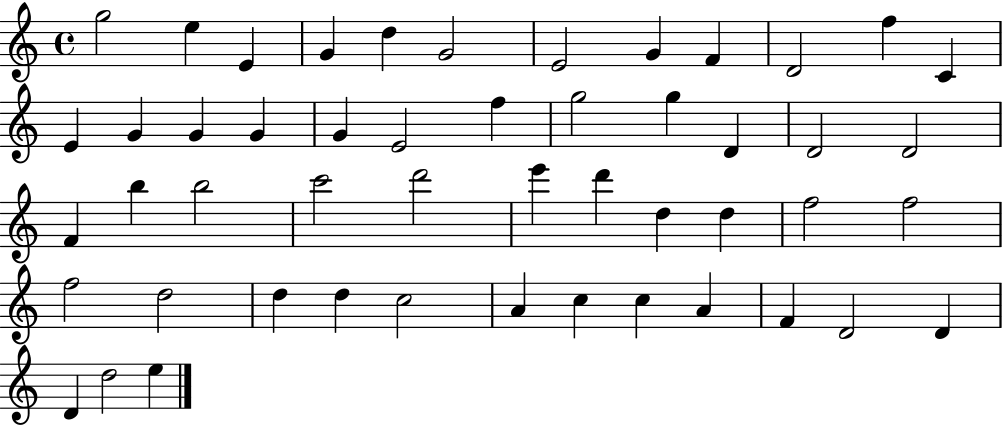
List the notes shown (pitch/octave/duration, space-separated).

G5/h E5/q E4/q G4/q D5/q G4/h E4/h G4/q F4/q D4/h F5/q C4/q E4/q G4/q G4/q G4/q G4/q E4/h F5/q G5/h G5/q D4/q D4/h D4/h F4/q B5/q B5/h C6/h D6/h E6/q D6/q D5/q D5/q F5/h F5/h F5/h D5/h D5/q D5/q C5/h A4/q C5/q C5/q A4/q F4/q D4/h D4/q D4/q D5/h E5/q